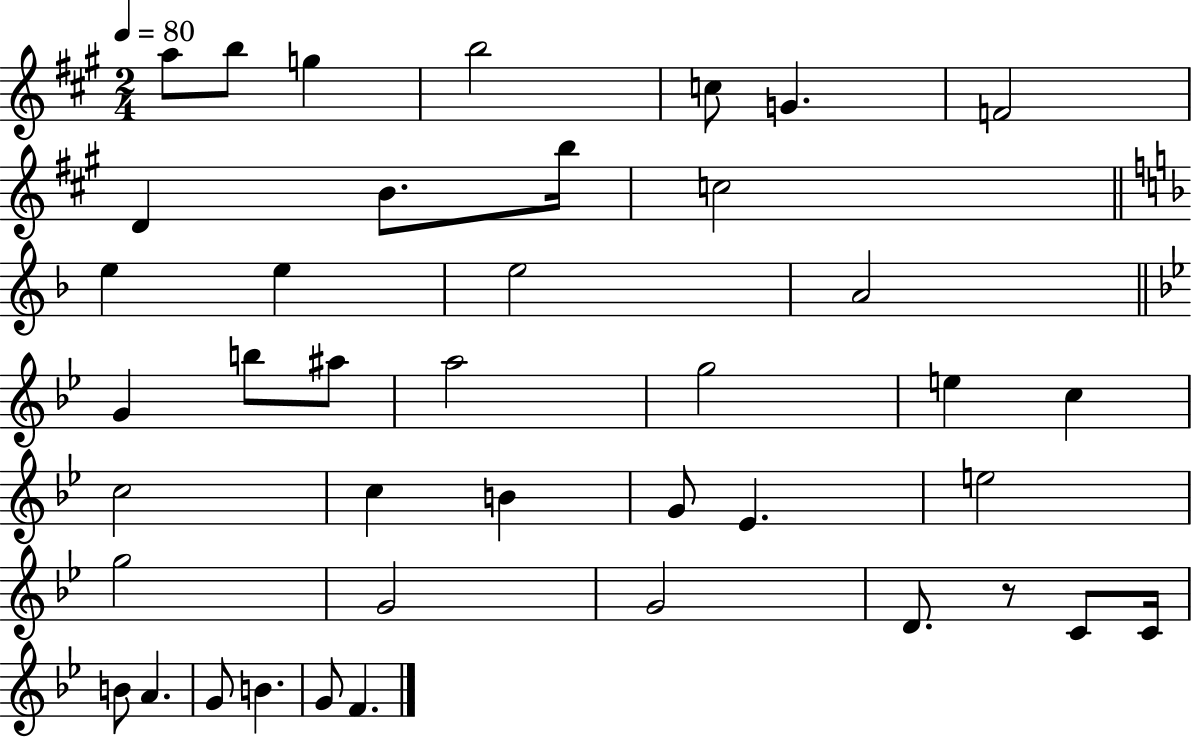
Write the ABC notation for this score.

X:1
T:
M:2/4
L:1/8
Q:1/4=80
K:A
a b =g2 | b4 | =c =G3 | =F4 |
D2 B3/2 b/2 | =c4 ||
K:F
e2 e2 | e4 | A4 ||
K:Gm
G2 =b ^a | a4 | g4 | =e2 c2 |
c4 | c2 =B2 | G E3 | =e4 |
g4 | G4 | G4 | D3/2 z C C/2 |
=B A3 | G =B3 | G F3 |]